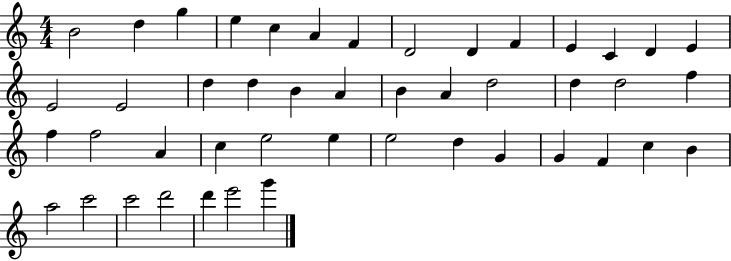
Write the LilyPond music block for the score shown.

{
  \clef treble
  \numericTimeSignature
  \time 4/4
  \key c \major
  b'2 d''4 g''4 | e''4 c''4 a'4 f'4 | d'2 d'4 f'4 | e'4 c'4 d'4 e'4 | \break e'2 e'2 | d''4 d''4 b'4 a'4 | b'4 a'4 d''2 | d''4 d''2 f''4 | \break f''4 f''2 a'4 | c''4 e''2 e''4 | e''2 d''4 g'4 | g'4 f'4 c''4 b'4 | \break a''2 c'''2 | c'''2 d'''2 | d'''4 e'''2 g'''4 | \bar "|."
}